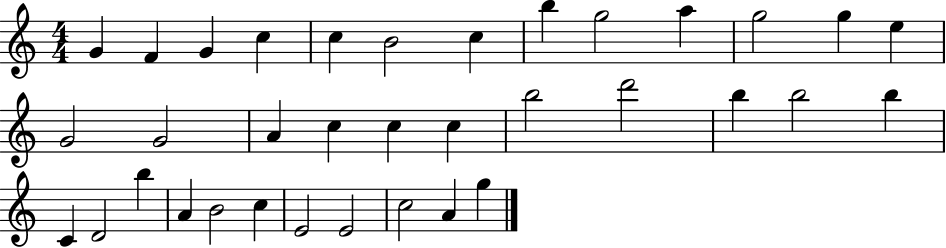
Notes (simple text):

G4/q F4/q G4/q C5/q C5/q B4/h C5/q B5/q G5/h A5/q G5/h G5/q E5/q G4/h G4/h A4/q C5/q C5/q C5/q B5/h D6/h B5/q B5/h B5/q C4/q D4/h B5/q A4/q B4/h C5/q E4/h E4/h C5/h A4/q G5/q